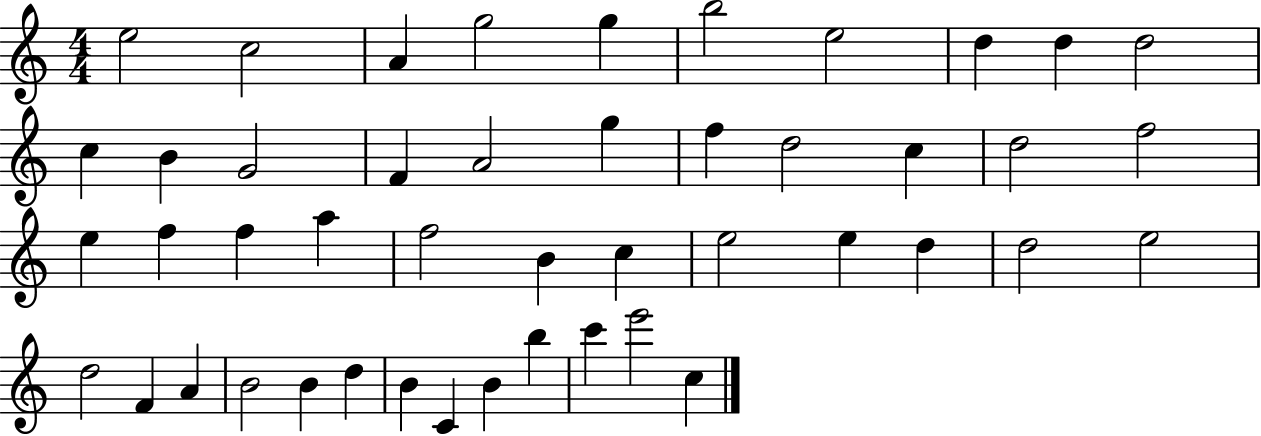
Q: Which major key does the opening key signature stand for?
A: C major